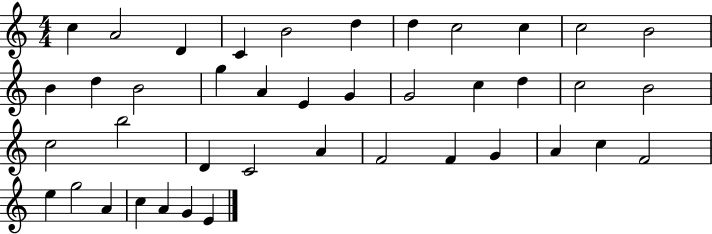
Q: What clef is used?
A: treble